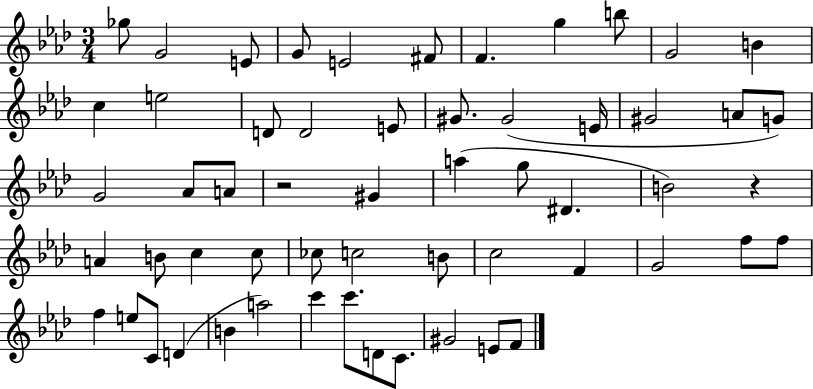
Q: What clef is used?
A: treble